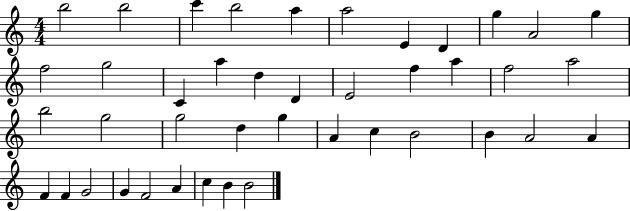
{
  \clef treble
  \numericTimeSignature
  \time 4/4
  \key c \major
  b''2 b''2 | c'''4 b''2 a''4 | a''2 e'4 d'4 | g''4 a'2 g''4 | \break f''2 g''2 | c'4 a''4 d''4 d'4 | e'2 f''4 a''4 | f''2 a''2 | \break b''2 g''2 | g''2 d''4 g''4 | a'4 c''4 b'2 | b'4 a'2 a'4 | \break f'4 f'4 g'2 | g'4 f'2 a'4 | c''4 b'4 b'2 | \bar "|."
}